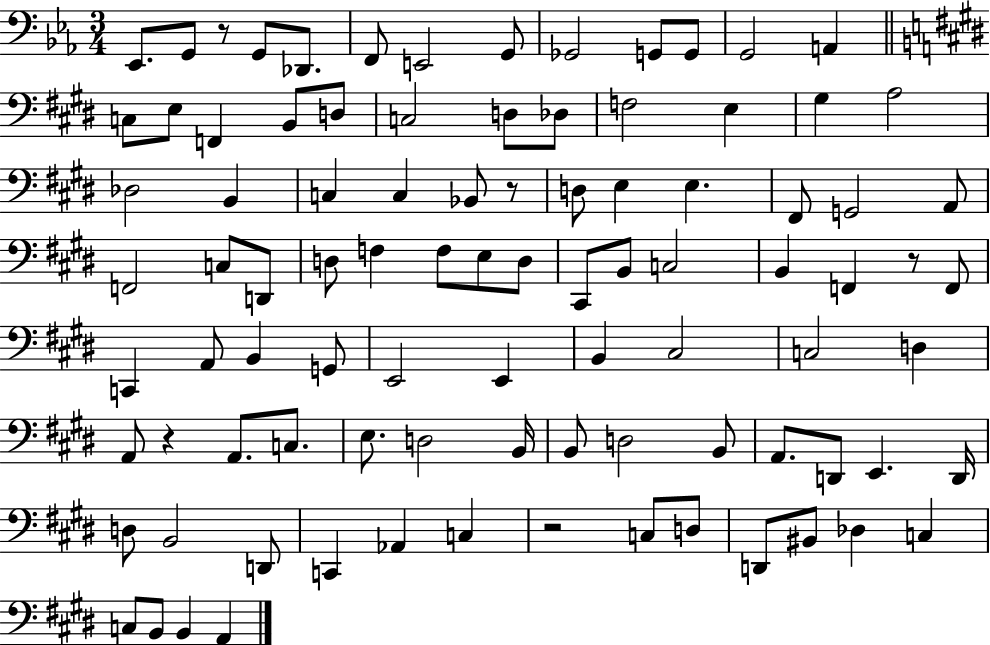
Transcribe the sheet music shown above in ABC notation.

X:1
T:
M:3/4
L:1/8
K:Eb clef=bass
E,,3/2 G,, z G,, _D,,3/2 | F,, =E,,4 G,, | _G,,4 =G,, =G,, | G,,4 =A,,2 ||
K:E clef=bass
=C, E, =F,,2 B,, =D, | =C,4 =D, _D, | =F,4 E,2 | G,2 A,4 |
_D,4 B,,2 | =C,2 =C,2 _B,, z | =D, E,2 E,3 | F,, =G,,4 A,, |
=F,,4 =C, =D,, | =D, =F,2 =F, E, =D, | C,, B,, =C,4 | B,,2 =F,,2 z =F,, |
=C,,2 A,, B,,2 =G,, | E,,4 E,,2 | B,,2 C,4 | =C,4 =D,2 |
A,, z2 A,,3/2 =C,3/2 | E,3/2 =D,4 B,,/2 | B,, =D,4 B,, | A,,3/2 =D,, E,,3 =D,,/2 |
=D, B,,4 =D,, | =C,,2 _A,,2 =C,2 | z4 =C, =D, | =D,, ^B,, _D,2 =C,2 |
=C, B,, B,,2 A,,2 |]